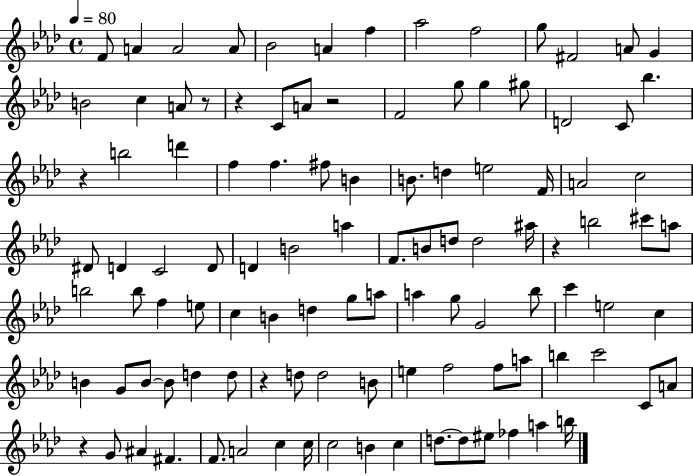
F4/e A4/q A4/h A4/e Bb4/h A4/q F5/q Ab5/h F5/h G5/e F#4/h A4/e G4/q B4/h C5/q A4/e R/e R/q C4/e A4/e R/h F4/h G5/e G5/q G#5/e D4/h C4/e Bb5/q. R/q B5/h D6/q F5/q F5/q. F#5/e B4/q B4/e. D5/q E5/h F4/s A4/h C5/h D#4/e D4/q C4/h D4/e D4/q B4/h A5/q F4/e. B4/e D5/e D5/h A#5/s R/q B5/h C#6/e A5/e B5/h B5/e F5/q E5/e C5/q B4/q D5/q G5/e A5/e A5/q G5/e G4/h Bb5/e C6/q E5/h C5/q B4/q G4/e B4/e B4/e D5/q D5/e R/q D5/e D5/h B4/e E5/q F5/h F5/e A5/e B5/q C6/h C4/e A4/e R/q G4/e A#4/q F#4/q. F4/e. A4/h C5/q C5/s C5/h B4/q C5/q D5/e. D5/e E#5/e Fb5/q A5/q B5/s